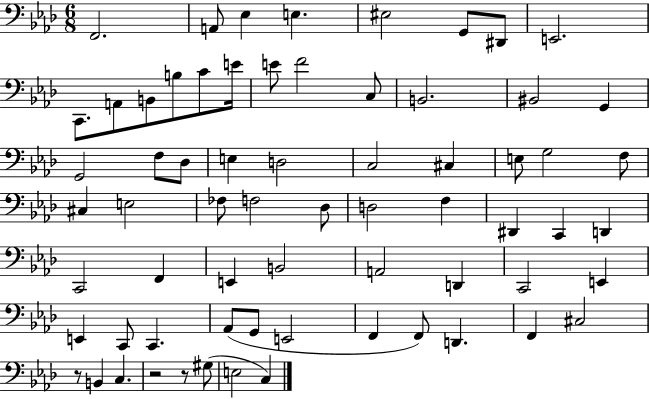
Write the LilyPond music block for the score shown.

{
  \clef bass
  \numericTimeSignature
  \time 6/8
  \key aes \major
  f,2. | a,8 ees4 e4. | eis2 g,8 dis,8 | e,2. | \break c,8. a,8 b,8 b8 c'8 e'16 | e'8 f'2 c8 | b,2. | bis,2 g,4 | \break g,2 f8 des8 | e4 d2 | c2 cis4 | e8 g2 f8 | \break cis4 e2 | fes8 f2 des8 | d2 f4 | dis,4 c,4 d,4 | \break c,2 f,4 | e,4 b,2 | a,2 d,4 | c,2 e,4 | \break e,4 c,8 c,4. | aes,8( g,8 e,2 | f,4 f,8) d,4. | f,4 cis2 | \break r8 b,4 c4. | r2 r8 gis8( | e2 c4) | \bar "|."
}